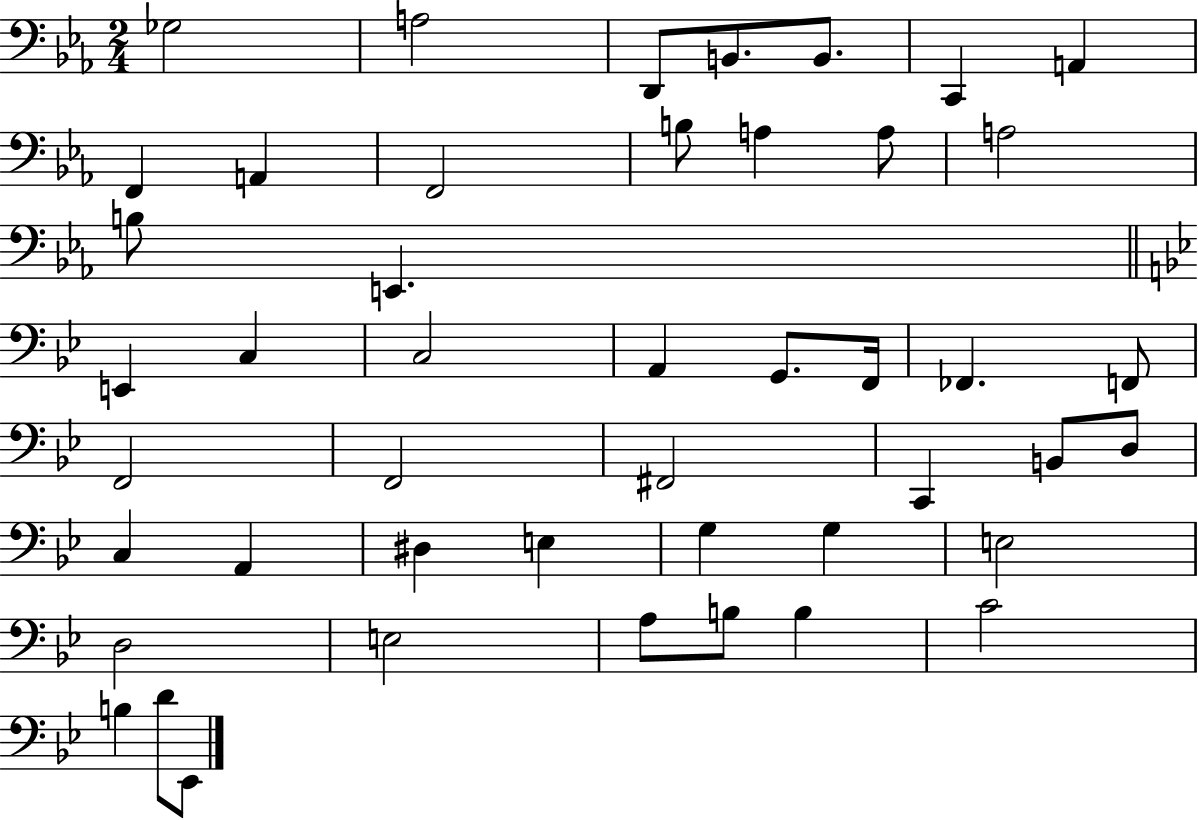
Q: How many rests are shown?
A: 0